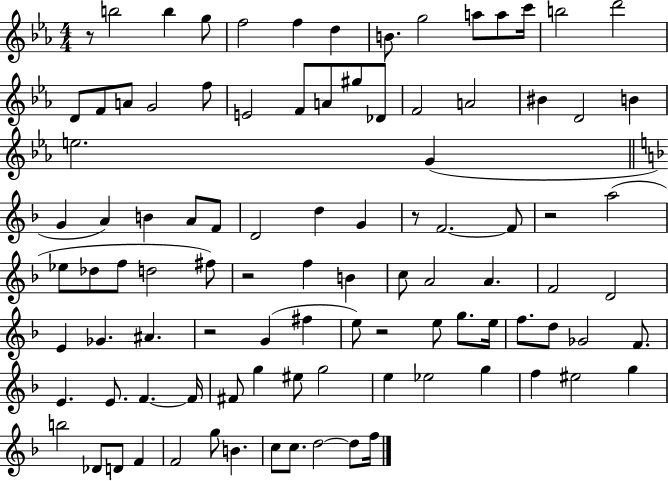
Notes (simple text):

R/e B5/h B5/q G5/e F5/h F5/q D5/q B4/e. G5/h A5/e A5/e C6/s B5/h D6/h D4/e F4/e A4/e G4/h F5/e E4/h F4/e A4/e G#5/e Db4/e F4/h A4/h B#4/q D4/h B4/q E5/h. G4/q G4/q A4/q B4/q A4/e F4/e D4/h D5/q G4/q R/e F4/h. F4/e R/h A5/h Eb5/e Db5/e F5/e D5/h F#5/e R/h F5/q B4/q C5/e A4/h A4/q. F4/h D4/h E4/q Gb4/q. A#4/q. R/h G4/q F#5/q E5/e R/h E5/e G5/e. E5/s F5/e. D5/e Gb4/h F4/e. E4/q. E4/e. F4/q. F4/s F#4/e G5/q E#5/e G5/h E5/q Eb5/h G5/q F5/q E#5/h G5/q B5/h Db4/e D4/e F4/q F4/h G5/e B4/q. C5/e C5/e. D5/h D5/e F5/s